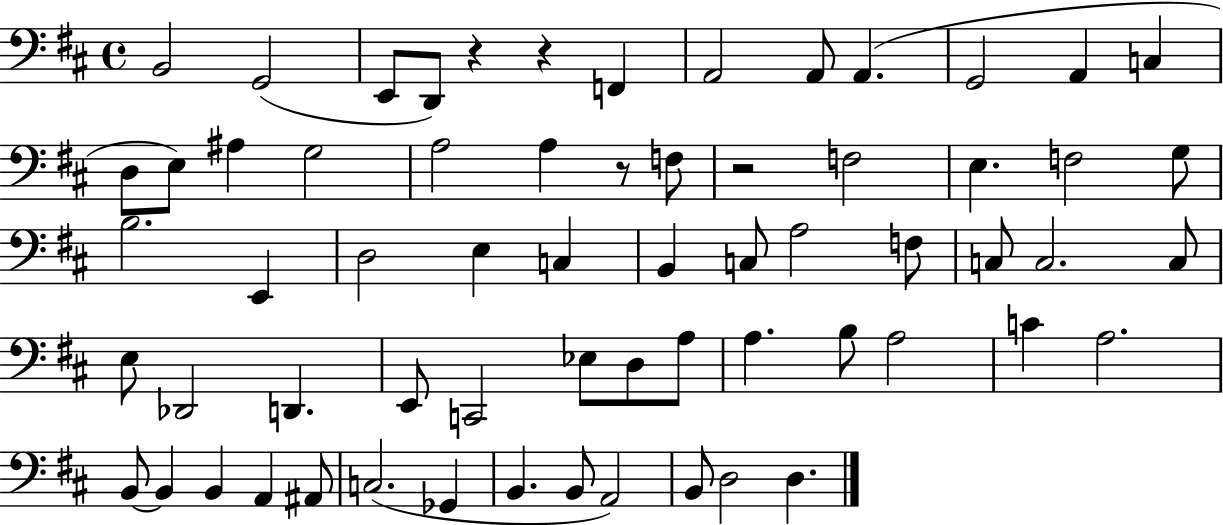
X:1
T:
M:C
L:1/8
K:D clef=bass
B,,4 (G,,4 | E,, D,,) z2 z2 =F,,2 | A,,4 A,, (A,,3 | G,,4 A,,2 =C,2 |
D, E,) ^A,2 G,4 | A,4 A,2 z =F, | z4 =F,4 | E,3 =F,4 G, |
B,6 E,,2 | D,4 E,2 =C,2 | B,,2 =C, A,4 =F, | =C, =C,6 =C, |
E, _D,,4 =D,,3 | E,, =C,,4 _E, D, A, | A,3 B, A,4 | =C2 A,6 |
B,,- B,,2 B,,2 A,,2 ^A,, | (=C,6 _G,,2 | B,,3 B,, A,,4) | B,, D,4 D,3 |]